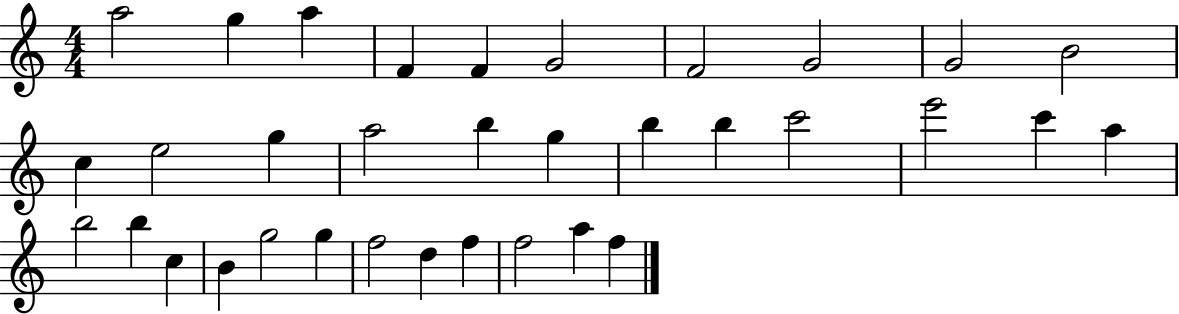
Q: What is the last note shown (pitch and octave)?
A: F5